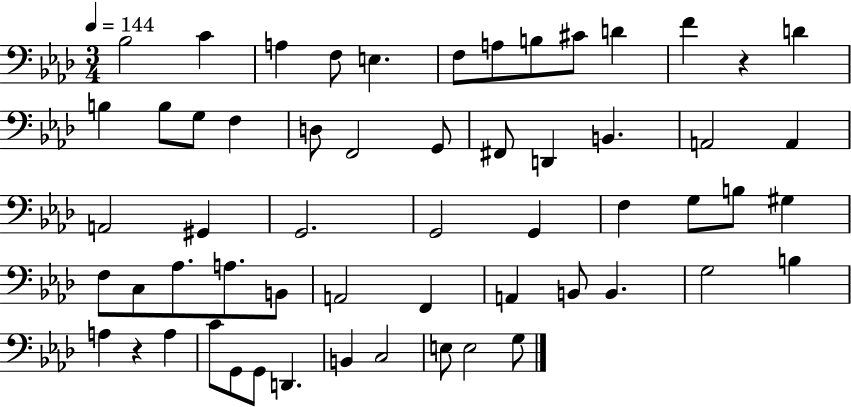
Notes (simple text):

Bb3/h C4/q A3/q F3/e E3/q. F3/e A3/e B3/e C#4/e D4/q F4/q R/q D4/q B3/q B3/e G3/e F3/q D3/e F2/h G2/e F#2/e D2/q B2/q. A2/h A2/q A2/h G#2/q G2/h. G2/h G2/q F3/q G3/e B3/e G#3/q F3/e C3/e Ab3/e. A3/e. B2/e A2/h F2/q A2/q B2/e B2/q. G3/h B3/q A3/q R/q A3/q C4/e G2/e G2/e D2/q. B2/q C3/h E3/e E3/h G3/e